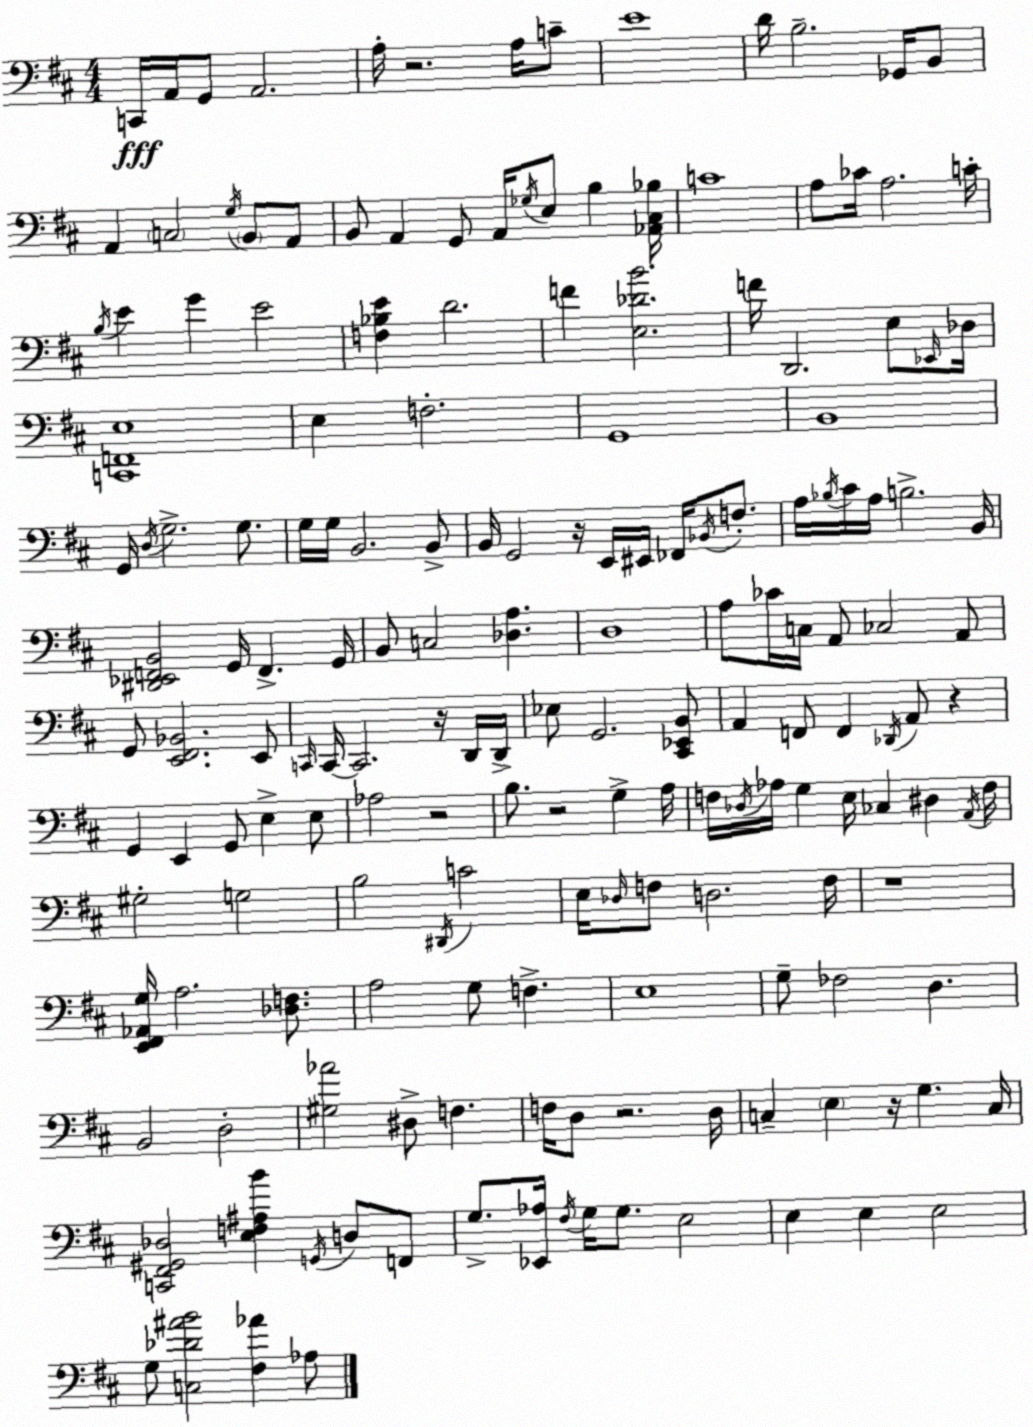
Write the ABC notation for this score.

X:1
T:
M:4/4
L:1/8
K:D clef=bass
!fff!=C,,/2 A,,/2 G,, A,,6 | .A,/2 z6 A,/2 !tenuto!=C | E8 | D/2 !tenuto!B,6 _G,,/2 B,, |
A,,2 =C,4 {/G,/2} B,, A,, | B,, A,,2 G,, A,,/2 {/_G,/2} E, B,2 [_A,,C,_B,]/2 | =C8 | A, _C/2 A,6 .=C/2 |
{/B,/2} E2 G2 E4 | [=F,_B,E]2 D6 | =F2 [E,_DB]6 | =F/2 D,,6 E, {_E,,/2} _D,/2 |
[=C,,=F,,E,]8 | E,2 .=F,6 | G,,8 | B,,8 |
G,,/2 {/D,/2} !accent!G,6 G,3/2 | G,/2 G,/2 B,,6 !accent!B,, | B,,/2 G,,4 z/2 E,,/2 ^E,,/2 _F,,/2 {/_B,,/2} .=F,3/2 | A,/2 {/_B,/2} C/2 A,/2 !accent!=B,6 =B,,/2 |
[^D,,_E,,=F,,B,,]4 G,,/2 !accent!=F,,3 G,,/2 | B,, =C,4 [_D,A,]3 | D,8 | A, _C/2 =C,/2 A,, _C,4 A,, |
G,, [E,,F,,_B,,]6 E,, | {=C,,/2} =C,,/2- =C,,6 z/2 D,,/2 !accent!D,,/2 | _E, G,,6 [C,,_E,,B,,] | A,,2 =F,, =F,,2 {/_D,,/2} A,, z2 |
G,,2 E,,2 G,, !accent!E,2 E, | _A,4 z4 | B,3/2 z4 !accent!G,2 A,/2 | =F,/2 {/_D,/2} _A,/2 G,2 E,/2 _C,2 ^D,2 {/=A,,/2} =F,/2 |
.^G,4 =G,4 | B,4 {/^D,,/2} =C4 | E,/2 {_D,/2} =F, =D,6 =F,/2 | z8 |
[E,,F,,_A,,G,]/2 =A,6 [_D,=F,]3/2 | A,4 G, !accent!=F,3 | E,8 | !tenuto!G, _F,4 D,3 |
B,,4 .D,4 | [^G,_A]4 !accent!^D, =F,3 | =F,/2 D, z6 D,/2 | !tenuto!=C,2 E,2 z/2 G,3 =C,/2 |
[=C,,F,,^G,,_D,]4 [E,=F,^A,B]2 {/=G,,/2} =D, =F,, | !accent!G,3/2 [_E,,_A,]/2 {/F,/2} G,/2 G,3/2 =E,4 | E,2 E,2 E,4 | G, [=C,_D^AB]4 [F,_A]2 _A, |]